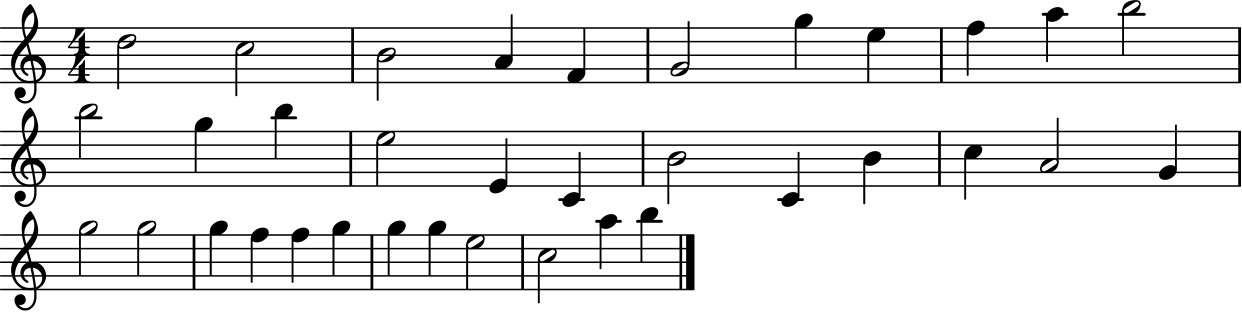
{
  \clef treble
  \numericTimeSignature
  \time 4/4
  \key c \major
  d''2 c''2 | b'2 a'4 f'4 | g'2 g''4 e''4 | f''4 a''4 b''2 | \break b''2 g''4 b''4 | e''2 e'4 c'4 | b'2 c'4 b'4 | c''4 a'2 g'4 | \break g''2 g''2 | g''4 f''4 f''4 g''4 | g''4 g''4 e''2 | c''2 a''4 b''4 | \break \bar "|."
}